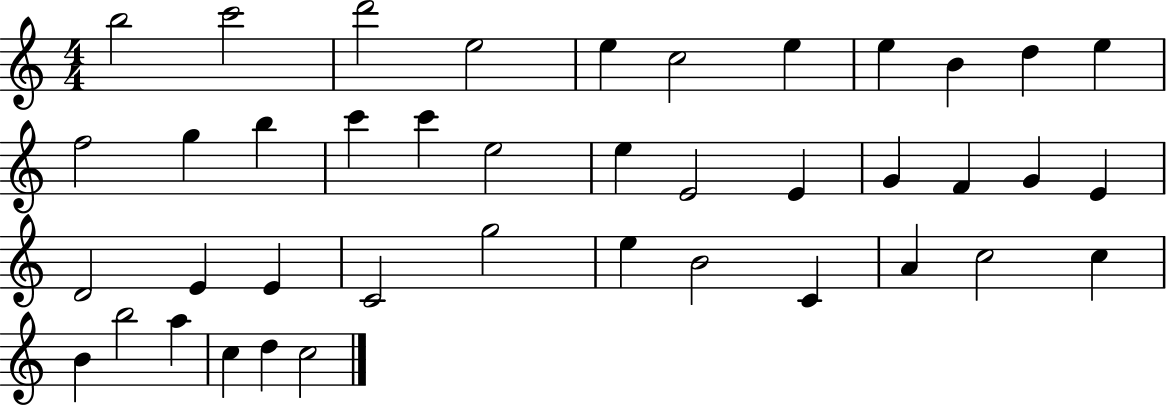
B5/h C6/h D6/h E5/h E5/q C5/h E5/q E5/q B4/q D5/q E5/q F5/h G5/q B5/q C6/q C6/q E5/h E5/q E4/h E4/q G4/q F4/q G4/q E4/q D4/h E4/q E4/q C4/h G5/h E5/q B4/h C4/q A4/q C5/h C5/q B4/q B5/h A5/q C5/q D5/q C5/h